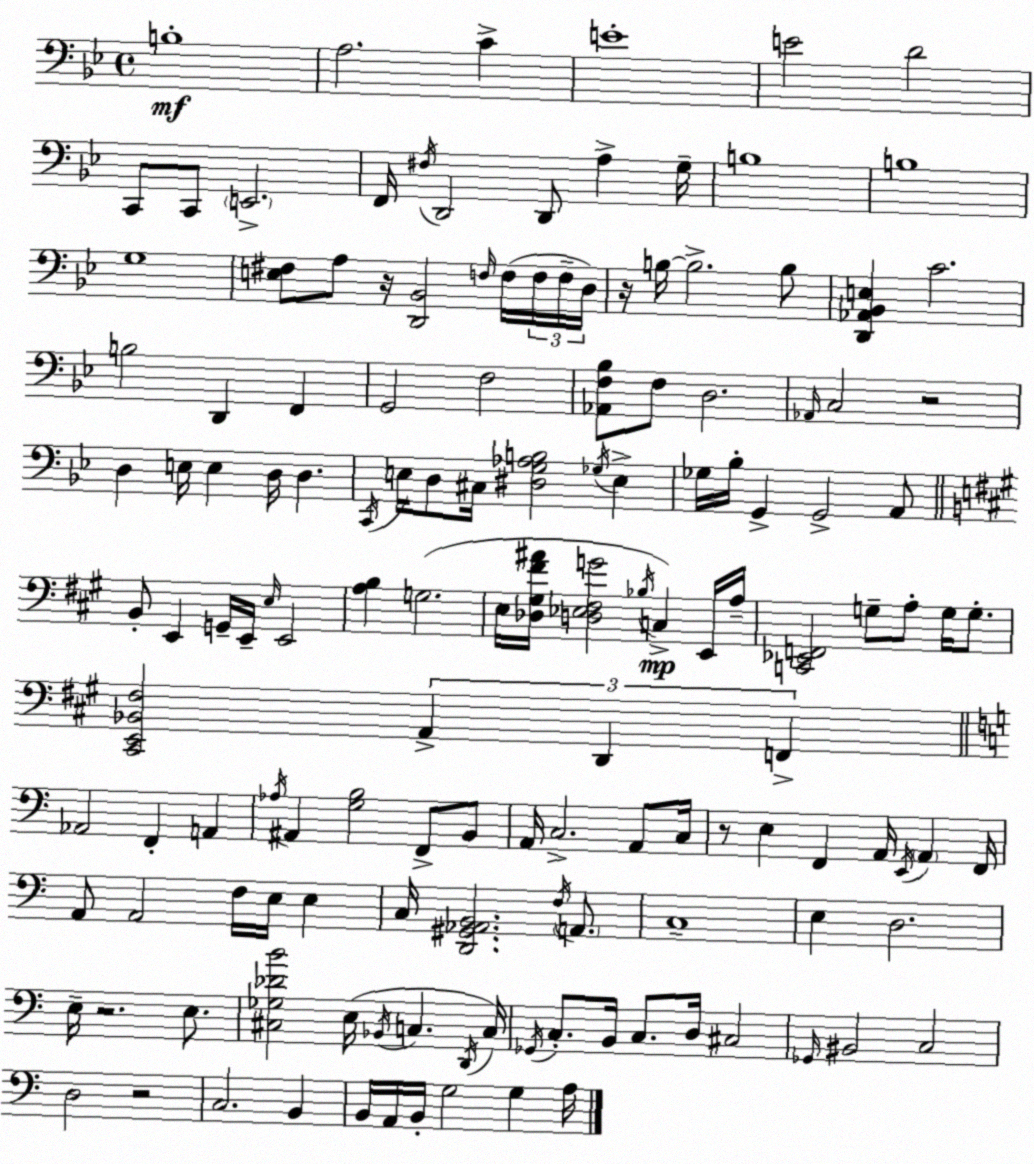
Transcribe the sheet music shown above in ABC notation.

X:1
T:
M:C
L:1/8
K:Gm clef=bass
!mf!.=B,8 | A,6 !accent!C2 | .=E8 | =E4 D4 |
C,, C,, !accent!=E,,6 | F,,/2 {/^F,/2} D,,4 D,, !accent!A,2 !tenuto!G,/2 | =B,8 | =B,8 |
G,8 | [=E,^F,] A, z/2 [D,,B,,]4 {=F,/2} (=F,/2 (3=F,/2 !tenuto!=F,/2 D,/2) | z/2 =B,/2- !accent!=B,6 =B, | [D,,_A,,B,,=E,]2 C6 |
=B,4 D,,2 F,,2 | G,,4 F,4 | [_A,,F,B,] F, D,6 | {_A,,/2} C,4 z4 |
D,2 =E,/2 =E,2 D,/2 D,3 | {/C,,/2} =E,/2 D, ^C,/2 [^D,G,_A,=B,]4 {/_G,/2} !accent!=E,2 | _G,/2 .B,/2 !accent!=G,,2 !accent!=G,,4 A,, ||
K:A clef=bass
.B,, E,,2 !tenuto!=G,,/2 !tenuto!E,,/2 {E,/2} E,,4 | [A,B,]2 (=G,6 | E,/2 [_D,G,F^A]/2 [=D,_E,F,=G]4 {/_B,/2} !mp!!accent!=C,2) =E,,/2 !tenuto!=A,/2 | [=C,,_E,,=F,,]4 !tenuto!=G, .A, =G,/2 .=G,3/2 |
[C,,E,,_B,,F,]4 (3!accent!A,,2 D,,2 !accent!=F,,2 ||
K:Am clef=bass
_A,,4 .F,,2 =A,,2 | {/_A,/2} ^A,,2 [G,B,]4 !accent!F,, B,, | A,,/2 !accent!C,6 A,, C,/2 | z E,2 F,,2 A,,/2 {/E,,/2} A,,2 F,,/2 |
A,, A,,4 F,/2 E,/2 E,2 | C,/2 [D,,^G,,_A,,B,,]6 {/F,/2} =A,,3/2 | !tenuto!C,8 | E,2 D,6 |
!tenuto!E,/2 z6 E,3/2 | [^C,_G,_DB]4 (E,/2 {/_B,,/2} =C,3 {/=D,,/2} =C,/2) | {/_G,,/2} .C,3/2 B,,/2 C,3/2 D,/2 ^C,4 | {_G,,/2} ^B,,4 C,4 |
D,4 z4 | C,6 B,,2 | B,,/2 A,,/2 .B,,/2 G,4 G,2 A,/2 |]